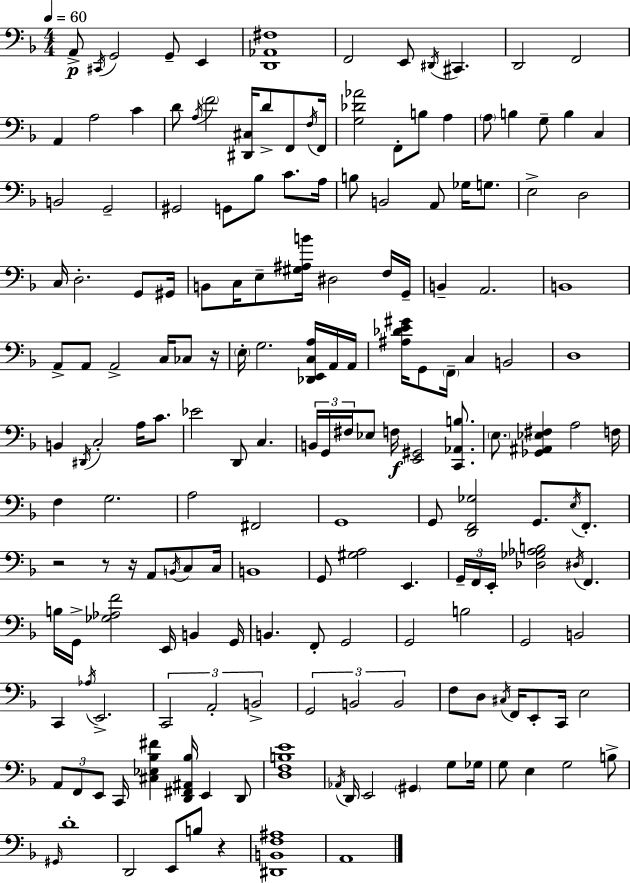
{
  \clef bass
  \numericTimeSignature
  \time 4/4
  \key d \minor
  \tempo 4 = 60
  a,8->\p \acciaccatura { cis,16 } g,2 g,8-- e,4 | <d, aes, fis>1 | f,2 e,8 \acciaccatura { dis,16 } cis,4. | d,2 f,2 | \break a,4 a2 c'4 | d'8 \acciaccatura { a16 } \parenthesize f'2 <dis, cis>16 d'8-> f,8 \acciaccatura { f16 } f,16 | <g des' aes'>2 f,8-. b8 a4 | \parenthesize a8 b4 g8-- b4 c4 | \break b,2 g,2-- | gis,2 g,8 bes8 c'8. a16 | b8 b,2 a,8 ges16 g8. | e2-> d2 | \break c16 d2.-. g,8 gis,16 | b,8 c16 e8-- <gis ais b'>16 dis2 f16 g,16-- | b,4-- a,2. | b,1 | \break a,8-> a,8 a,2-> c16 ces8 r16 | \parenthesize e16-. g2. <des, e, c a>16 a,16 a,16 | <ais des' e' gis'>16 g,8 \parenthesize f,16-- c4 b,2 | d1 | \break b,4 \acciaccatura { dis,16 } c2-. a16 c'8. | ees'2 d,8 c4. | \tuplet 3/2 { b,16 g,16 fis16 } ees8 f16\f <e, gis,>2 <c, aes, b>8. | \parenthesize e8. <ges, ais, ees fis>4 a2 f16 | \break f4 g2. | a2 fis,2 | g,1 | g,8 <d, f, ges>2 g,8. \acciaccatura { e16 } f,8.-. | \break r2 r8 r16 a,8 \acciaccatura { b,16 } c8 c16 | b,1 | g,8 <gis a>2 e,4. | \tuplet 3/2 { g,16-- f,16 e,16-. } <des ges aes b>2 \acciaccatura { dis16 } f,4. | \break b16 g,16-> <ges aes f'>2 e,16 b,4 g,16 | b,4. f,8-. g,2 | g,2 b2 | g,2 b,2 | \break c,4 \acciaccatura { aes16 } e,2.-> | \tuplet 3/2 { c,2 a,2-. b,2-> } | \tuplet 3/2 { g,2 b,2 b,2 } | f8 d8 \acciaccatura { cis16 } f,16 e,8-. c,16 e2 | \break \tuplet 3/2 { a,8 f,8 e,8 } c,16 <cis ees bes fis'>4 <d, fis, ais, bes>16 e,4 d,8 | <d f b e'>1 | \acciaccatura { aes,16 } d,16 e,2 \parenthesize gis,4 g8 ges16 | g8 e4 g2 b8-> | \break \grace { gis,16 } d'1-. | d,2 e,8 b8 r4 | <dis, b, f ais>1 | a,1 | \break \bar "|."
}